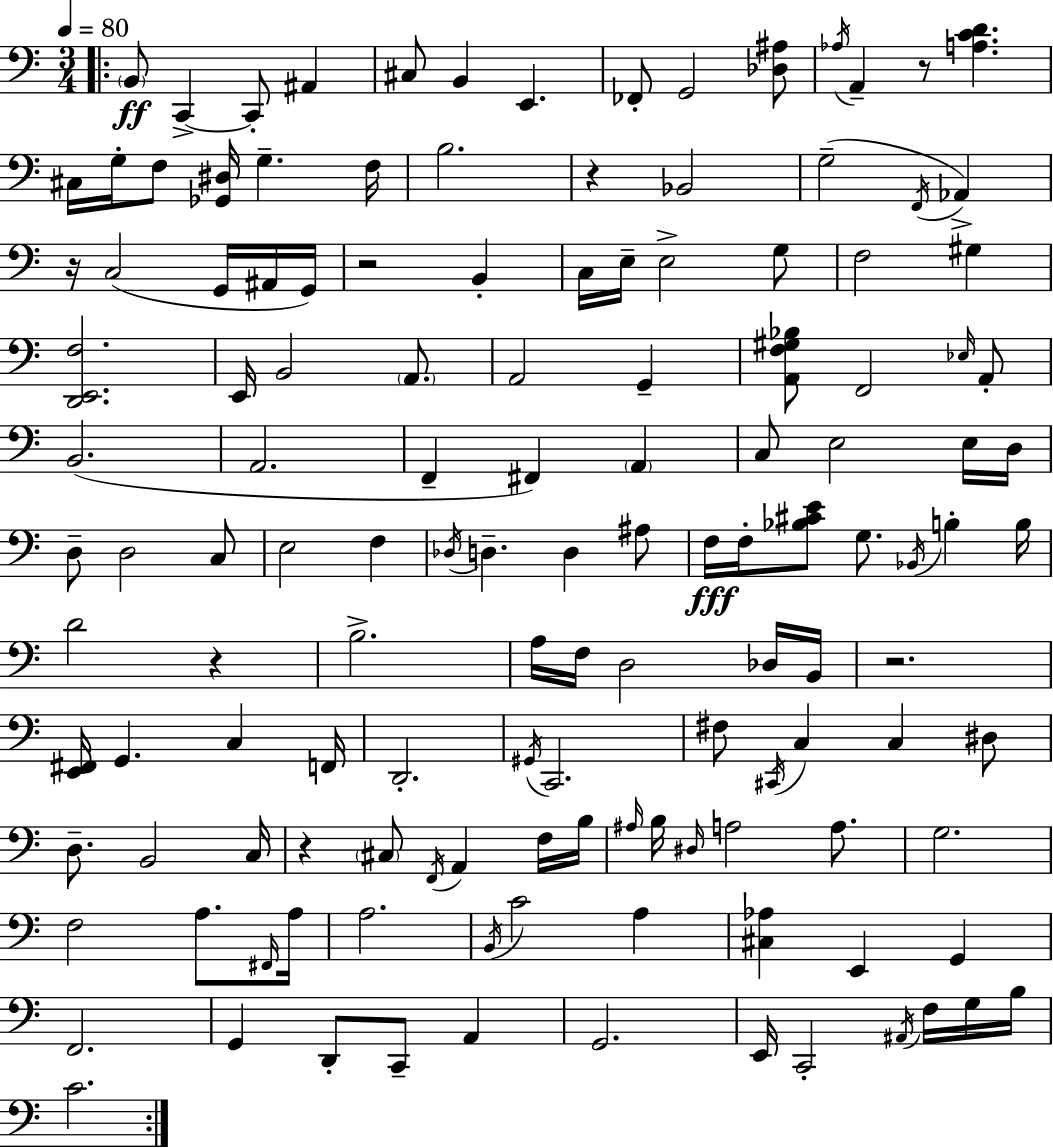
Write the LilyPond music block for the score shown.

{
  \clef bass
  \numericTimeSignature
  \time 3/4
  \key c \major
  \tempo 4 = 80
  \repeat volta 2 { \bar ".|:" \parenthesize b,8\ff c,4->~ c,8-. ais,4 | cis8 b,4 e,4. | fes,8-. g,2 <des ais>8 | \acciaccatura { aes16 } a,4-- r8 <a c' d'>4. | \break cis16 g16-. f8 <ges, dis>16 g4.-- f16 | b2. | r4 bes,2 | g2--( \acciaccatura { f,16 } aes,4->) | \break r16 c2( g,16 ais,16 g,16) | r2 b,4-. | c16 e16-- e2-> g8 | f2 gis4 | \break <d, e, f>2. | e,16 b,2 \parenthesize a,8. | a,2 g,4-- | <a, f gis bes>8 f,2 \grace { ees16 } a,8-. | \break b,2.( | a,2. | f,4-- fis,4) \parenthesize a,4 | c8 e2 e16 d16 | \break d8-- d2 c8 | e2 f4 | \acciaccatura { des16 } d4.-- d4 ais8 | f16\fff f16-. <bes cis' e'>8 g8. \acciaccatura { bes,16 } b4-. b16 | \break d'2 r4 | b2.-> | a16 f16 d2 des16 b,16 | r2. | \break <e, fis,>16 g,4. c4 f,16 | d,2.-. | \acciaccatura { gis,16 } c,2. | fis8 \acciaccatura { cis,16 } c4 c4 dis8 | \break d8.-- b,2 c16 | r4 \parenthesize cis8 \acciaccatura { f,16 } a,4 f16 b16 | \grace { ais16 } b16 \grace { dis16 } a2 a8. | g2. | \break f2 a8. \grace { fis,16 } a16 | a2. | \acciaccatura { b,16 } c'2 a4 | <cis aes>4 e,4 g,4 | \break f,2. | g,4 d,8-. c,8-- a,4 | g,2. | e,16 c,2-. \acciaccatura { ais,16 } f16 g16 b16 | \break c'2. | }
}